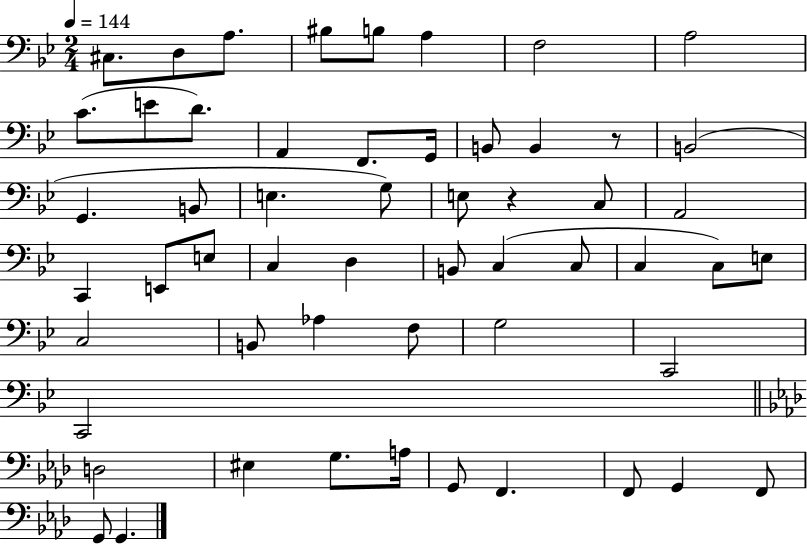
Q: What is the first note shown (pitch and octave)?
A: C#3